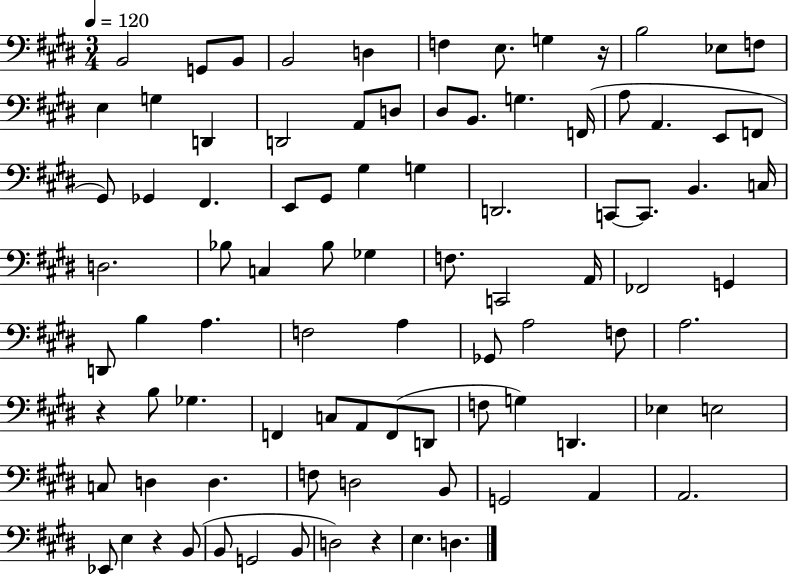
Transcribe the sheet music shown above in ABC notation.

X:1
T:
M:3/4
L:1/8
Q:1/4=120
K:E clef=bass
B,,4 =G,, B,, | B,,4 =D,2 | =F,2 E,3/2 =G,2 z/2 | B,4 _E, =F, |
E,2 =G,2 =D,,2 | =D,,4 A,, =D, | D, B,,3/2 =G,3 (=F,,/2 | A, A,,3 E,, =F,, |
G,,) _G,,2 F,,3 | E,, G,, G,2 =G,2 | =D,,6 | =C,,- =C,,3/2 B,,3 =C,/2 |
=D,6 | _B, =C,2 _B, _G,2 | =F,3/2 =C,,4 A,,/2 | _F,,4 =G,,2 |
=D,, B,2 A,3 | =F,4 A,2 | _G,, A,4 =F, | A,6 |
z2 B, _G,3 | =F,,2 =C, A,, (=F,, =D,, | =F, =G,2) =D,,3 | _E,2 =E,4 |
=C, =D,2 =D,3 | =F, =D,4 B,, | =G,,4 A,,2 | A,,6 |
_E,, =E,2 z2 (B,, | B,, =G,,4 B,, | =D,4) z2 | E,3 =D,3 |]